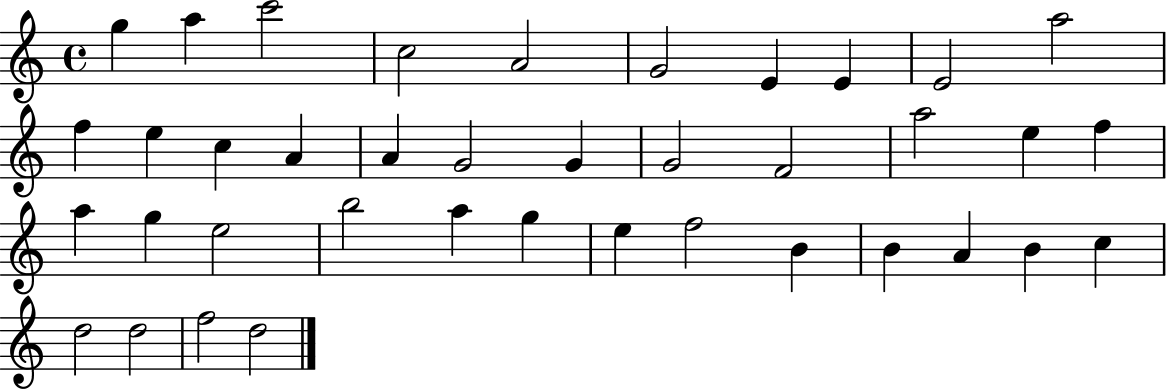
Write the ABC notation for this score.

X:1
T:
M:C
L:1/8
K:C
g2 a2 c'4 | c4 A4 | G4 E2 E2 | E4 a4 |
f2 e2 c2 A2 | A2 G4 G2 | G4 F4 | a4 e2 f2 |
a2 g2 e4 | b4 a2 g2 | e2 f4 B2 | B2 A2 B2 c2 |
d4 d4 | f4 d4 |]